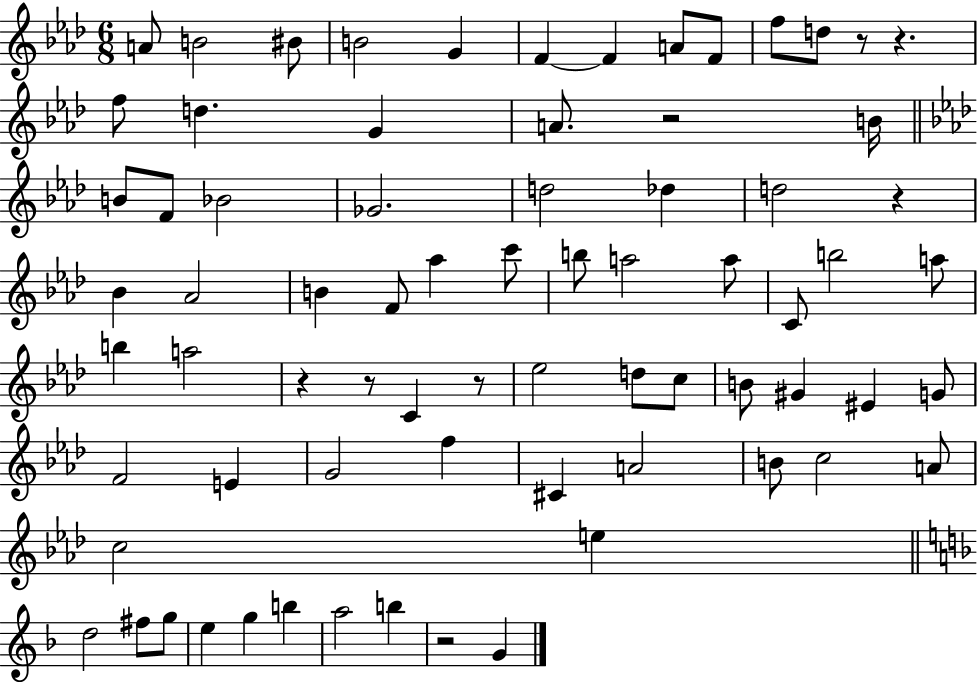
A4/e B4/h B#4/e B4/h G4/q F4/q F4/q A4/e F4/e F5/e D5/e R/e R/q. F5/e D5/q. G4/q A4/e. R/h B4/s B4/e F4/e Bb4/h Gb4/h. D5/h Db5/q D5/h R/q Bb4/q Ab4/h B4/q F4/e Ab5/q C6/e B5/e A5/h A5/e C4/e B5/h A5/e B5/q A5/h R/q R/e C4/q R/e Eb5/h D5/e C5/e B4/e G#4/q E#4/q G4/e F4/h E4/q G4/h F5/q C#4/q A4/h B4/e C5/h A4/e C5/h E5/q D5/h F#5/e G5/e E5/q G5/q B5/q A5/h B5/q R/h G4/q